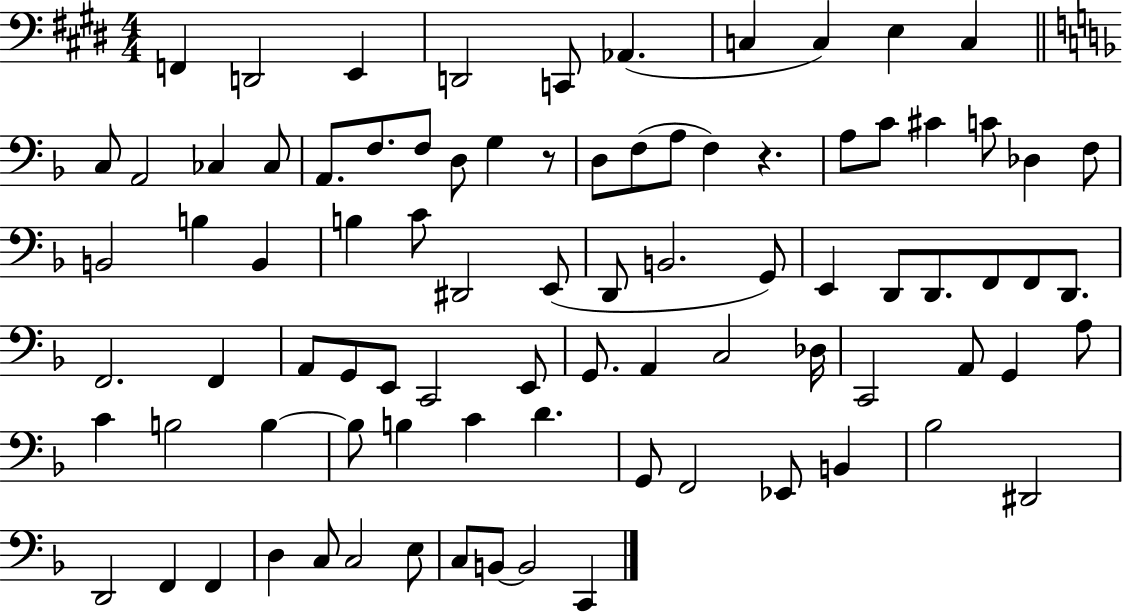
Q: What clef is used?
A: bass